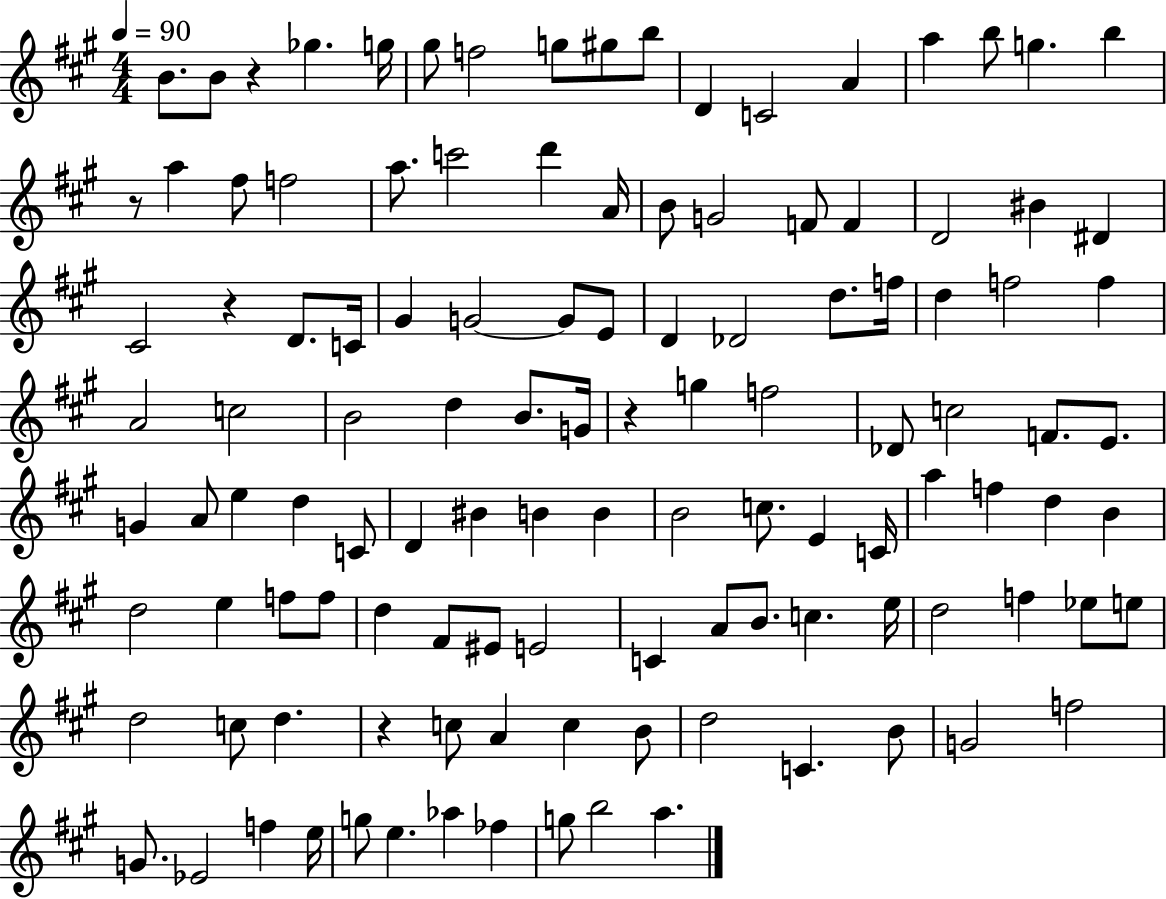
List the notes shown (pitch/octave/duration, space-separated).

B4/e. B4/e R/q Gb5/q. G5/s G#5/e F5/h G5/e G#5/e B5/e D4/q C4/h A4/q A5/q B5/e G5/q. B5/q R/e A5/q F#5/e F5/h A5/e. C6/h D6/q A4/s B4/e G4/h F4/e F4/q D4/h B#4/q D#4/q C#4/h R/q D4/e. C4/s G#4/q G4/h G4/e E4/e D4/q Db4/h D5/e. F5/s D5/q F5/h F5/q A4/h C5/h B4/h D5/q B4/e. G4/s R/q G5/q F5/h Db4/e C5/h F4/e. E4/e. G4/q A4/e E5/q D5/q C4/e D4/q B#4/q B4/q B4/q B4/h C5/e. E4/q C4/s A5/q F5/q D5/q B4/q D5/h E5/q F5/e F5/e D5/q F#4/e E#4/e E4/h C4/q A4/e B4/e. C5/q. E5/s D5/h F5/q Eb5/e E5/e D5/h C5/e D5/q. R/q C5/e A4/q C5/q B4/e D5/h C4/q. B4/e G4/h F5/h G4/e. Eb4/h F5/q E5/s G5/e E5/q. Ab5/q Fb5/q G5/e B5/h A5/q.